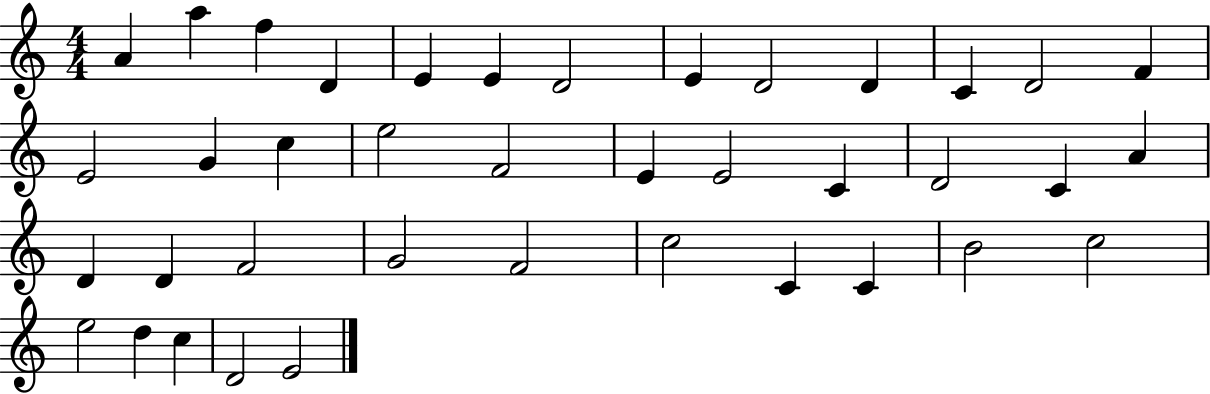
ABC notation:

X:1
T:
M:4/4
L:1/8
K:C
A2 a2 f2 D2 | E2 E2 D4 | E2 D4 D2 | C2 D4 F2 |
E4 G2 c2 | e4 F4 | E2 E4 C2 | D4 C2 A2 |
D2 D2 F4 | G4 F4 | c4 C2 C2 | B4 c4 |
e4 d2 c2 | D4 E4 |]